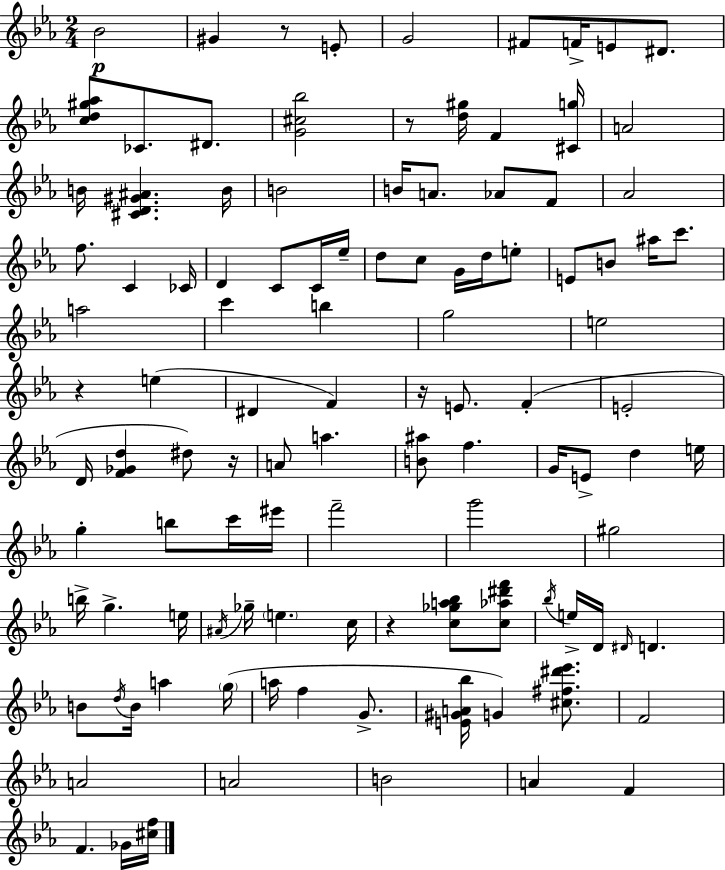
{
  \clef treble
  \numericTimeSignature
  \time 2/4
  \key c \minor
  bes'2\p | gis'4 r8 e'8-. | g'2 | fis'8 f'16-> e'8 dis'8. | \break <c'' d'' gis'' aes''>8 ces'8. dis'8. | <g' cis'' bes''>2 | r8 <d'' gis''>16 f'4 <cis' g''>16 | a'2 | \break b'16 <cis' d' gis' ais'>4. b'16 | b'2 | b'16 a'8. aes'8 f'8 | aes'2 | \break f''8. c'4 ces'16 | d'4 c'8 c'16 ees''16-- | d''8 c''8 g'16 d''16 e''8-. | e'8 b'8 ais''16 c'''8. | \break a''2 | c'''4 b''4 | g''2 | e''2 | \break r4 e''4( | dis'4 f'4) | r16 e'8. f'4-.( | e'2-. | \break d'16 <f' ges' d''>4 dis''8) r16 | a'8 a''4. | <b' ais''>8 f''4. | g'16 e'8-> d''4 e''16 | \break g''4-. b''8 c'''16 eis'''16 | f'''2-- | g'''2 | gis''2 | \break b''16-> g''4.-> e''16 | \acciaccatura { ais'16 } ges''16-- \parenthesize e''4. c''16 | r4 <c'' ges'' a'' bes''>8 <c'' aes'' dis''' f'''>8 | \acciaccatura { bes''16 } e''16-> d'16 \grace { dis'16 } d'4. | \break b'8 \acciaccatura { d''16 } b'16 a''4 \parenthesize g''16( | a''16 f''4 g'8.-> | <e' gis' a' bes''>16 g'4) <cis'' fis'' dis''' ees'''>8. | f'2 | \break a'2 | a'2 | b'2 | a'4 f'4 | \break f'4. ges'16 <cis'' f''>16 | \bar "|."
}